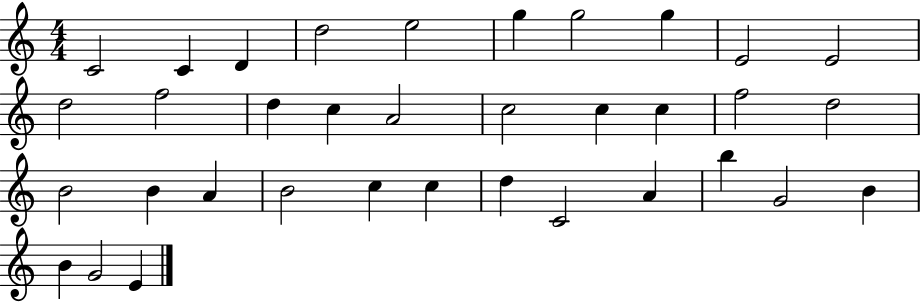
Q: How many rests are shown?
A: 0